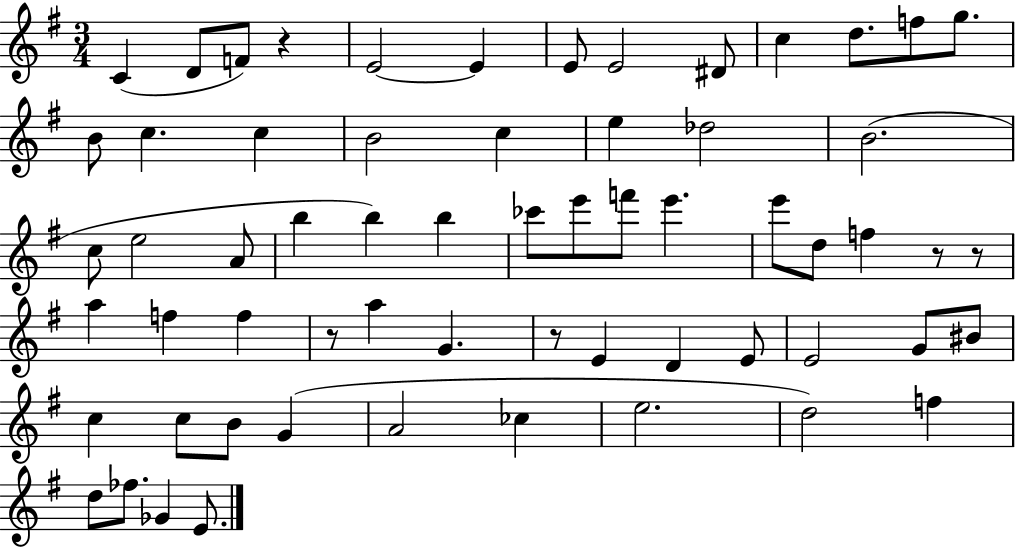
X:1
T:
M:3/4
L:1/8
K:G
(C2 D =F) z2 | E4- E2 | E E4 ^D | c2 d3/2 =f g3/2 |
B c3 c2 | B4 c2 | e2 _d4 | (B6 |
c e4 A | b2 b2) b2 | _c' e' =f' e'3 | e' d =f2 z z |
a2 =f2 =f2 | z a2 G3 | z E2 D2 E | E4 G ^B |
c2 c B (G2 | A4 _c2 | e6 | d4) =f2 |
d _f3/2 _G2 E3/2 |]